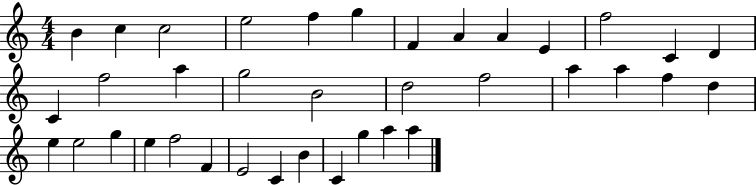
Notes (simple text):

B4/q C5/q C5/h E5/h F5/q G5/q F4/q A4/q A4/q E4/q F5/h C4/q D4/q C4/q F5/h A5/q G5/h B4/h D5/h F5/h A5/q A5/q F5/q D5/q E5/q E5/h G5/q E5/q F5/h F4/q E4/h C4/q B4/q C4/q G5/q A5/q A5/q